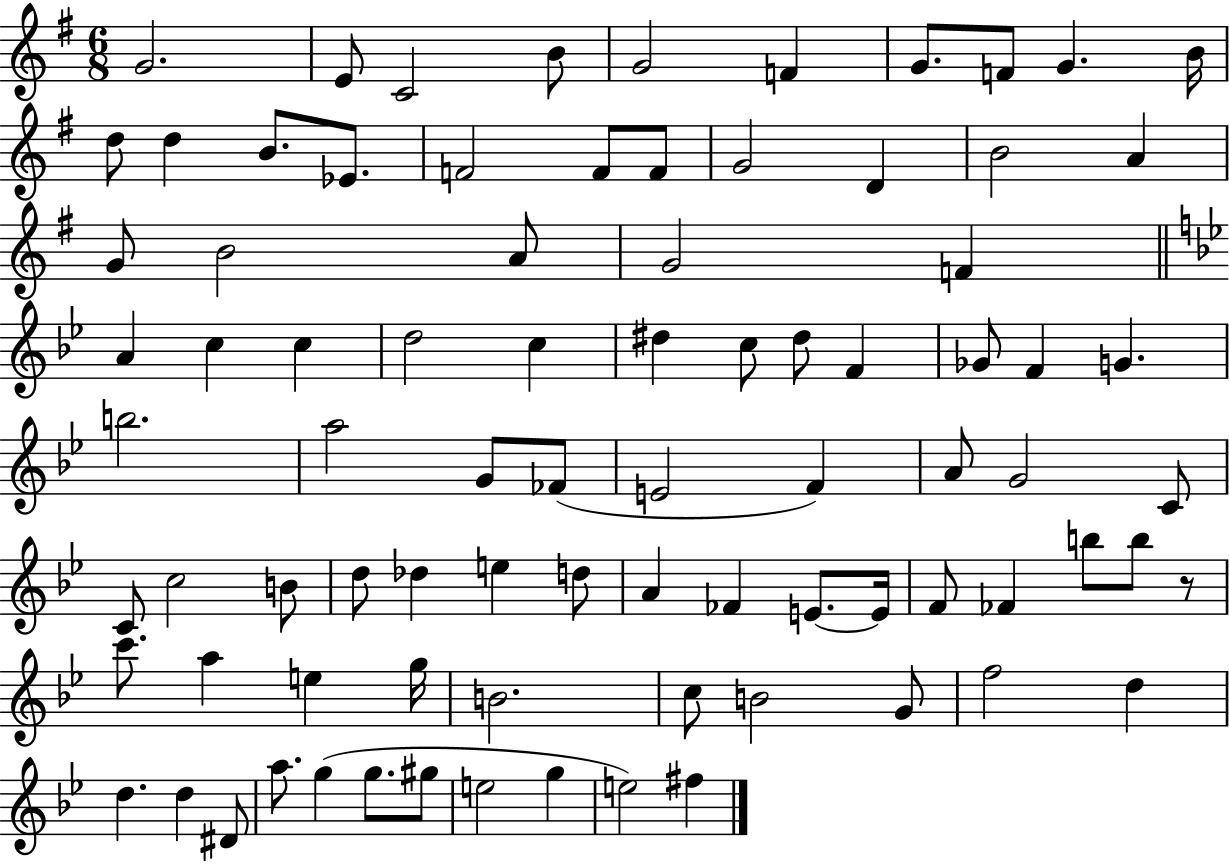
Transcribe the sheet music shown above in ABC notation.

X:1
T:
M:6/8
L:1/8
K:G
G6 | E C4 B | G4 =F2 | G3/2 =F G3 B/2 |
d d2 B3/2 _E3/2 | =F4 =F =F | G4 D2 | B4 A2 |
G B4 A | G4 =F2 ||
K:Gm
A2 c2 c2 | d4 c2 | ^d2 c ^d F2 | _G F2 =G3 |
=b6 | a4 G (_F | =E4 F2) | A G4 C |
C c4 =B | d _d2 =e2 =d | A2 _F2 =E3/2- =E/2 | F _F2 =b =b z |
c'3/2 a2 =e2 g/2 | =B6 | c =B4 G | f4 d2 |
d3 d2 ^D | a3/2 (g2 g3/2 ^g | =e4 g2 | =e4) ^f2 |]